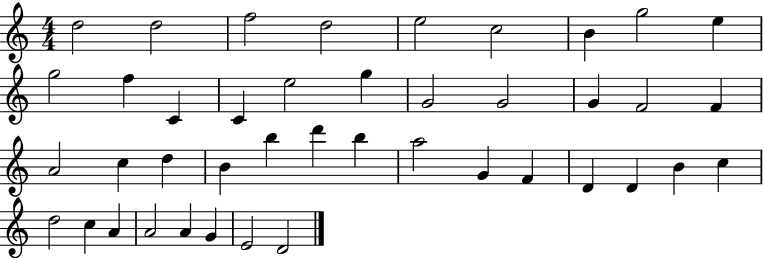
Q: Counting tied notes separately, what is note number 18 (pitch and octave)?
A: G4